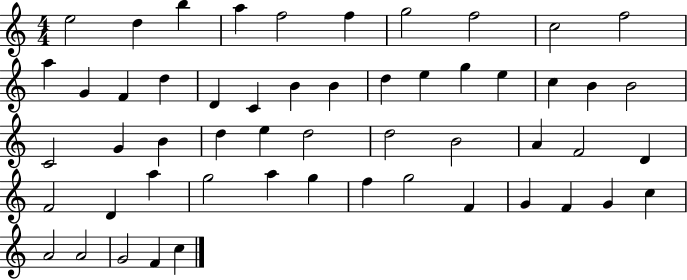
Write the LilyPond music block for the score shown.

{
  \clef treble
  \numericTimeSignature
  \time 4/4
  \key c \major
  e''2 d''4 b''4 | a''4 f''2 f''4 | g''2 f''2 | c''2 f''2 | \break a''4 g'4 f'4 d''4 | d'4 c'4 b'4 b'4 | d''4 e''4 g''4 e''4 | c''4 b'4 b'2 | \break c'2 g'4 b'4 | d''4 e''4 d''2 | d''2 b'2 | a'4 f'2 d'4 | \break f'2 d'4 a''4 | g''2 a''4 g''4 | f''4 g''2 f'4 | g'4 f'4 g'4 c''4 | \break a'2 a'2 | g'2 f'4 c''4 | \bar "|."
}